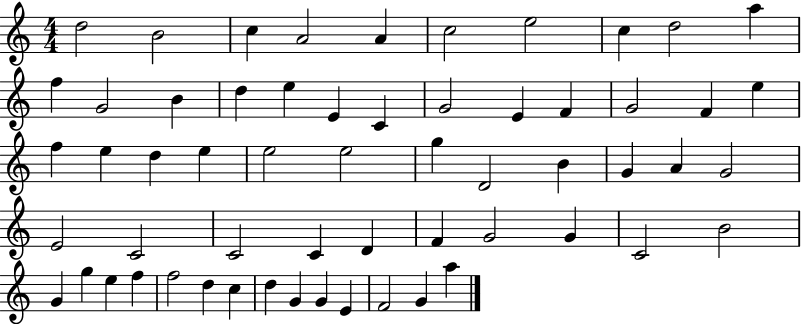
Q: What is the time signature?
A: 4/4